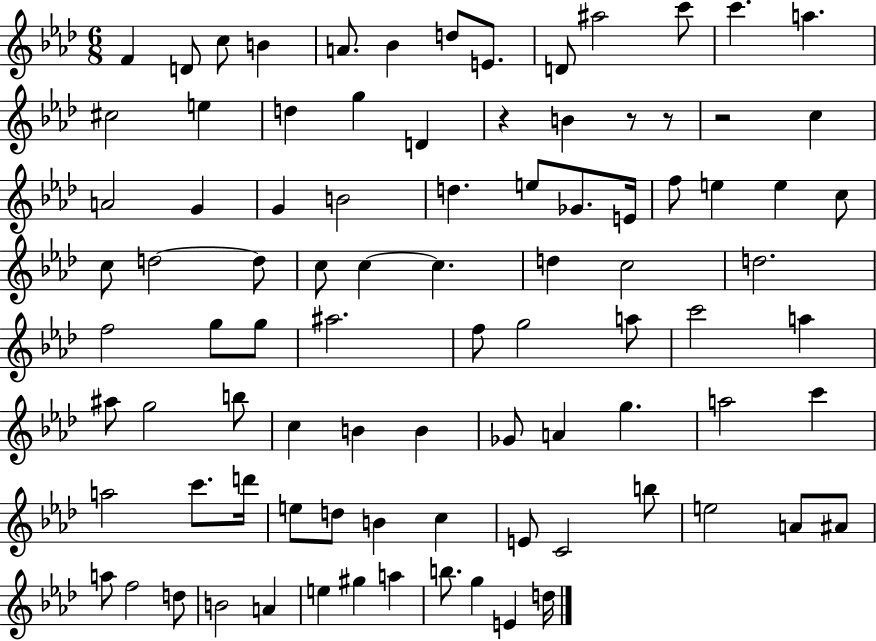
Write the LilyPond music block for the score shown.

{
  \clef treble
  \numericTimeSignature
  \time 6/8
  \key aes \major
  f'4 d'8 c''8 b'4 | a'8. bes'4 d''8 e'8. | d'8 ais''2 c'''8 | c'''4. a''4. | \break cis''2 e''4 | d''4 g''4 d'4 | r4 b'4 r8 r8 | r2 c''4 | \break a'2 g'4 | g'4 b'2 | d''4. e''8 ges'8. e'16 | f''8 e''4 e''4 c''8 | \break c''8 d''2~ d''8 | c''8 c''4~ c''4. | d''4 c''2 | d''2. | \break f''2 g''8 g''8 | ais''2. | f''8 g''2 a''8 | c'''2 a''4 | \break ais''8 g''2 b''8 | c''4 b'4 b'4 | ges'8 a'4 g''4. | a''2 c'''4 | \break a''2 c'''8. d'''16 | e''8 d''8 b'4 c''4 | e'8 c'2 b''8 | e''2 a'8 ais'8 | \break a''8 f''2 d''8 | b'2 a'4 | e''4 gis''4 a''4 | b''8. g''4 e'4 d''16 | \break \bar "|."
}